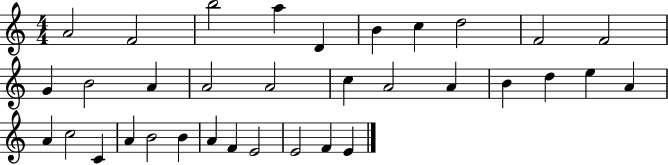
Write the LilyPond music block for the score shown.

{
  \clef treble
  \numericTimeSignature
  \time 4/4
  \key c \major
  a'2 f'2 | b''2 a''4 d'4 | b'4 c''4 d''2 | f'2 f'2 | \break g'4 b'2 a'4 | a'2 a'2 | c''4 a'2 a'4 | b'4 d''4 e''4 a'4 | \break a'4 c''2 c'4 | a'4 b'2 b'4 | a'4 f'4 e'2 | e'2 f'4 e'4 | \break \bar "|."
}